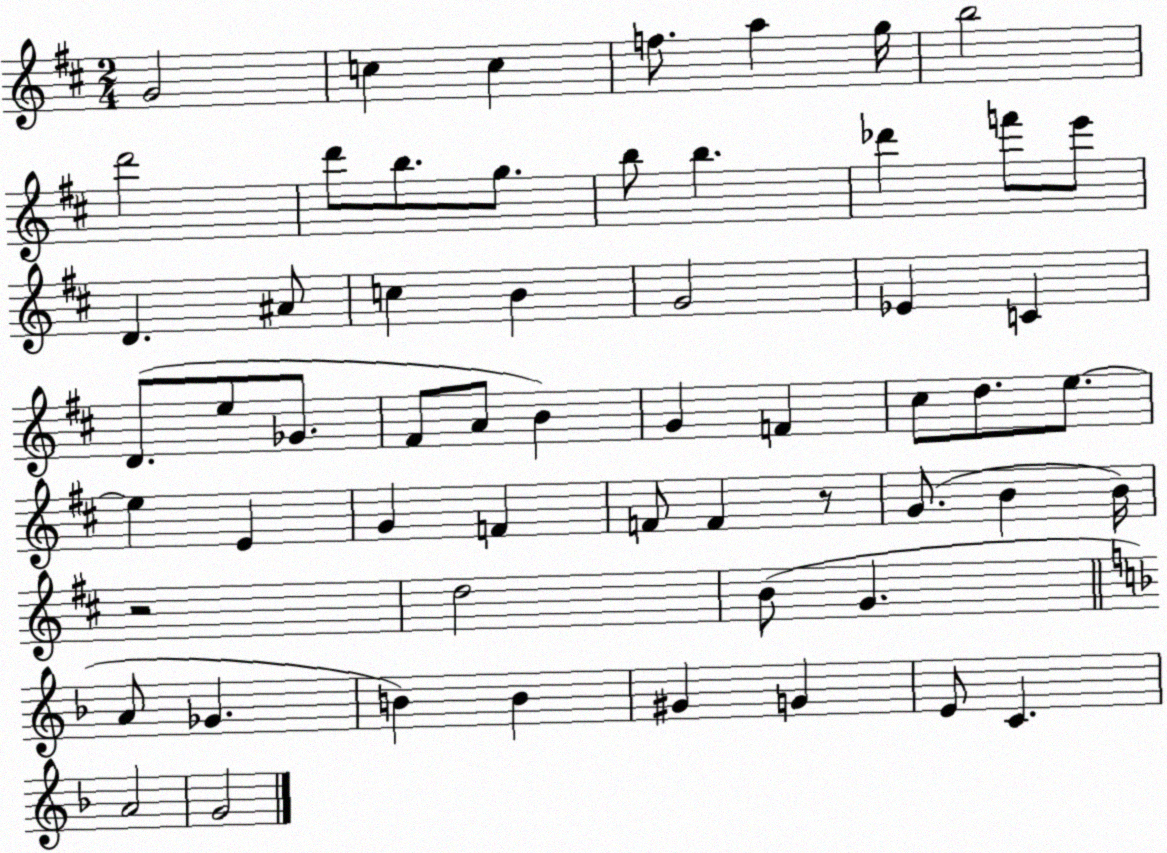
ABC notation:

X:1
T:
M:2/4
L:1/8
K:D
G4 | =c2 =c2 | =f3/2 a2 g/2 | b4 |
d'4 | d' b3/2 g3/2 | b b3 | _d'2 =f' e' |
D3 ^A | =c2 B2 | G4 | _E2 =C2 |
(D3/2 e _G3/2 | F A B2) | G2 =F2 | c d3/2 e3/2- |
e2 E2 | G2 =F2 | =F =F2 z | (G3/2 B2 B/2) |
z4 | d4 | (B G3 ||
K:F
A _G3 | =B2) =B2 | ^G2 =G2 | E C3 |
A4 | G4 |]